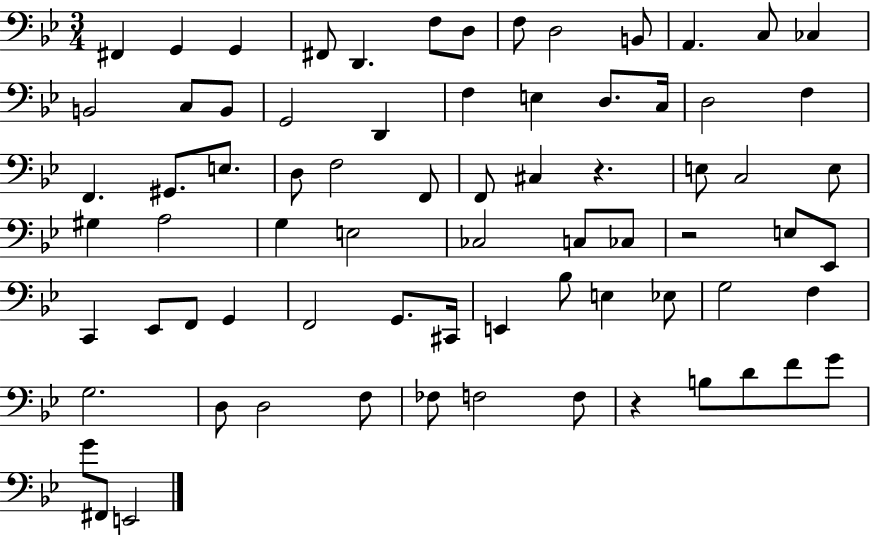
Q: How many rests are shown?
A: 3